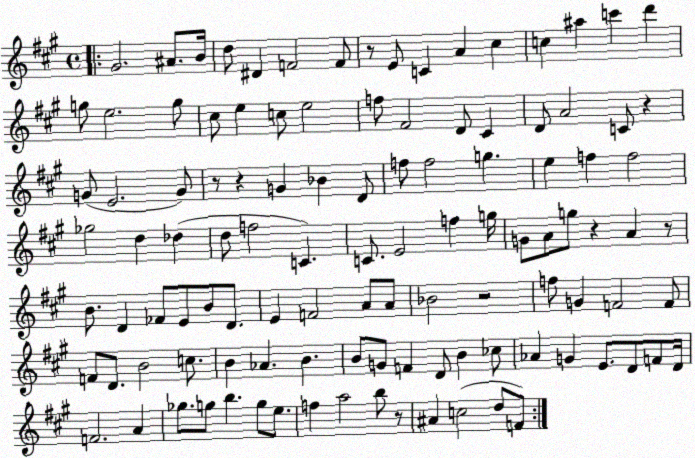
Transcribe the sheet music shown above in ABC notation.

X:1
T:
M:C
L:1/8
K:A
|: G6 ^A3/2 B/2 | d ^D2 =F4 =F | z E =C2 A2 ^c2 | =c2 ^a2 =c'2 d'2 |
=g e6 =g | c e2 =c e4 | =f ^F4 D C2 | D A4 =C z2 |
(=G E6 =G) | z z2 =G2 _B2 D | =f =f4 =g3 | e2 =f2 =f4 |
_g4 d2 (_d2 | d =f4 =C3) | =C3/2 E4 =f2 =g/2 | =G A =g z2 A2 z |
B3/2 D2 _F E B D3/2 | E2 =F4 A A | _B4 z4 | =f =G2 =F4 =F |
=F D3/2 B4 =c3/2 | B2 _A3 B3 | B =G =F2 D B2 _c | _A2 =G2 E3/2 D =F D/2 |
=F6 A2 | _g3/2 =g b3 =g e3/2 | =f2 a4 b z | ^A2 (=c4 d =F) :|